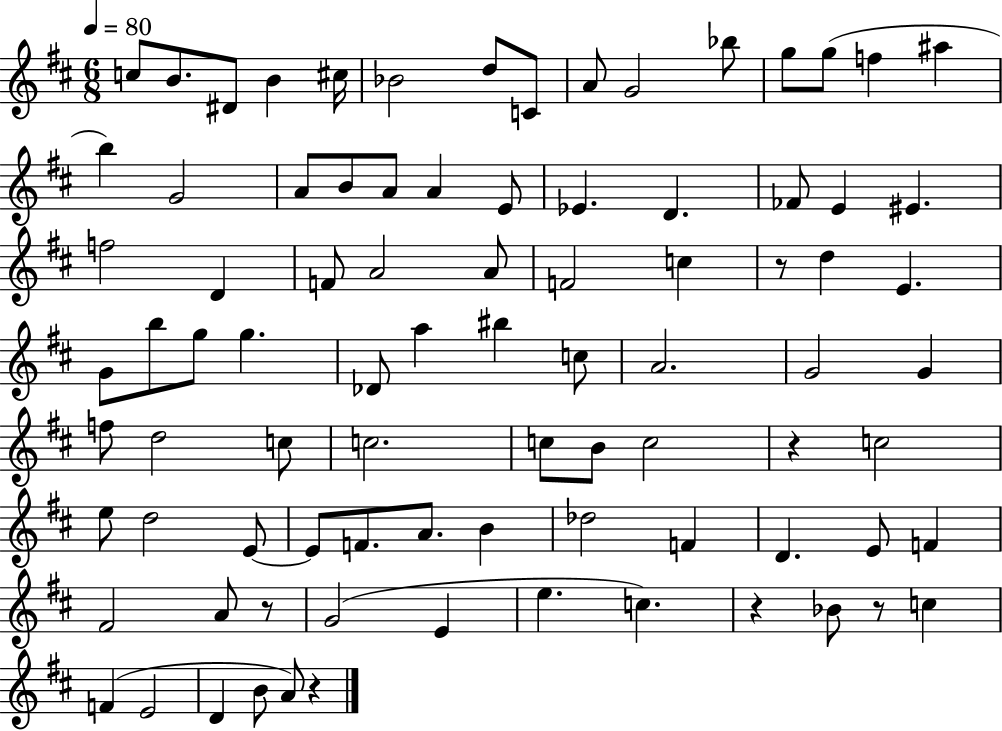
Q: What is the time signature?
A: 6/8